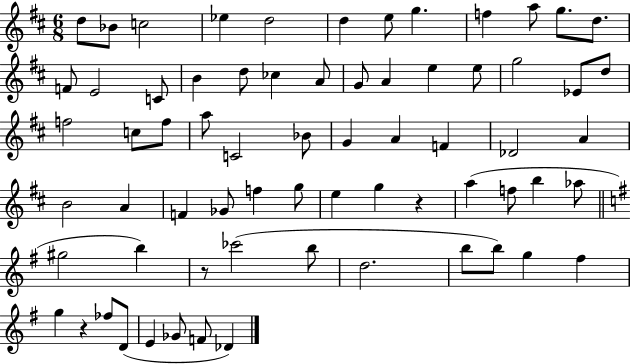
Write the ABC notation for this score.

X:1
T:
M:6/8
L:1/8
K:D
d _B =c4 | _e2 d4 | d2 e g3 | =f2 a g3/2 d3/2 |
=F E4 =C | B2 d _c2 A | G A2 e2 e | g4 _E d |
=f4 =c =f | a =C4 _B | G2 A2 =F2 | _D4 A2 |
B4 A2 | =F2 _G =f2 =g | e2 g2 z2 | (a2 =f b2 _a ||
K:G
^g4 b2) | z (_c'4 b | d6 | b b) g2 f2 |
g2 z2 _f (D | E2 _G =F _D2) |]